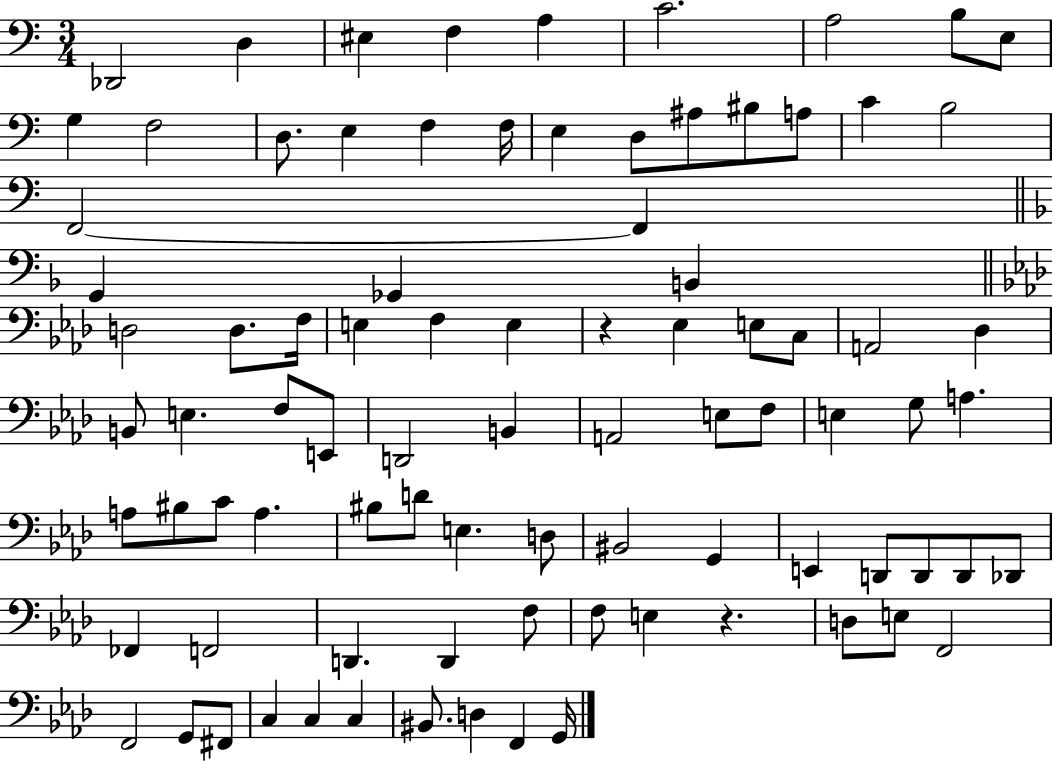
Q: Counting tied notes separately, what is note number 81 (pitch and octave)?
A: C3